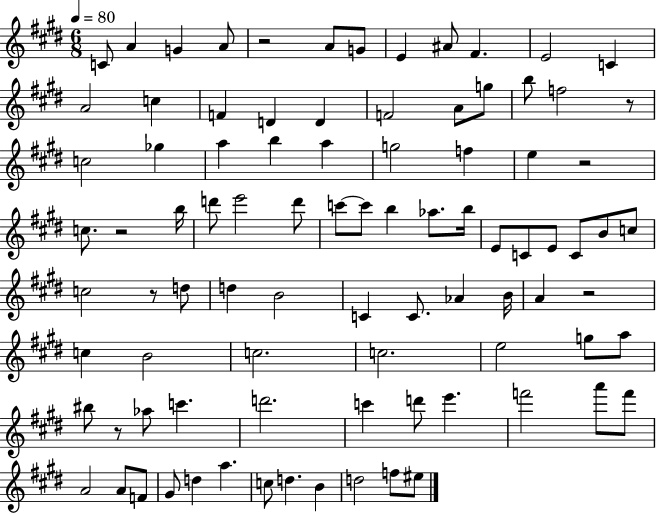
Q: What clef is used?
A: treble